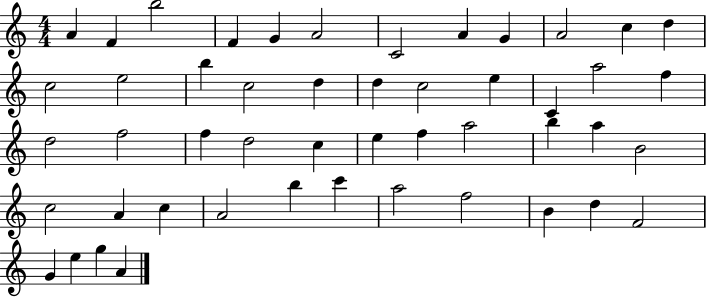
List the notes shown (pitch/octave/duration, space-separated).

A4/q F4/q B5/h F4/q G4/q A4/h C4/h A4/q G4/q A4/h C5/q D5/q C5/h E5/h B5/q C5/h D5/q D5/q C5/h E5/q C4/q A5/h F5/q D5/h F5/h F5/q D5/h C5/q E5/q F5/q A5/h B5/q A5/q B4/h C5/h A4/q C5/q A4/h B5/q C6/q A5/h F5/h B4/q D5/q F4/h G4/q E5/q G5/q A4/q